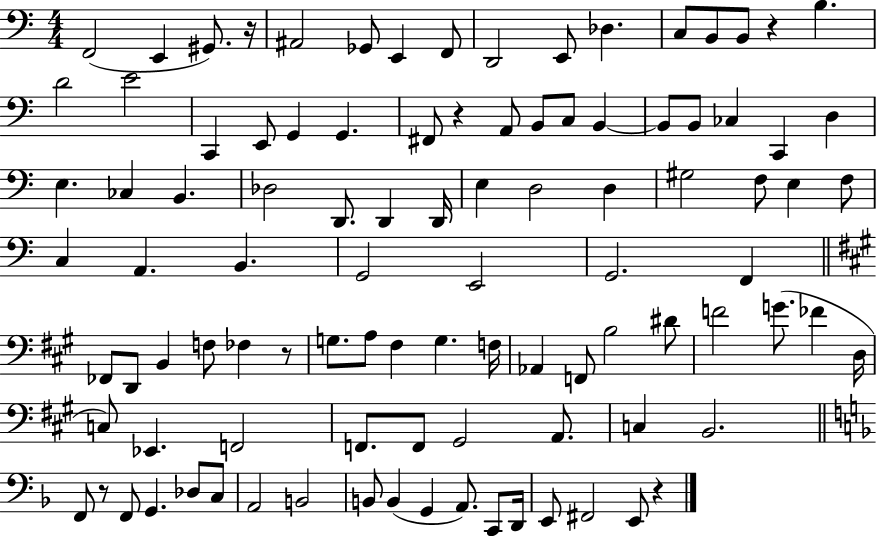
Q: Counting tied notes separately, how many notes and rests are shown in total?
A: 100